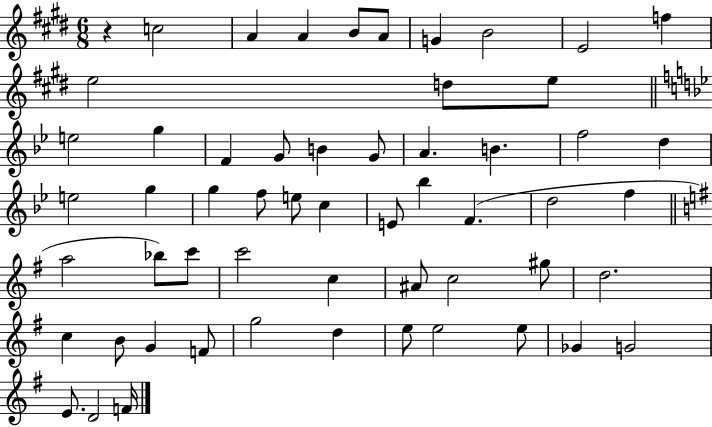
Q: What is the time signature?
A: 6/8